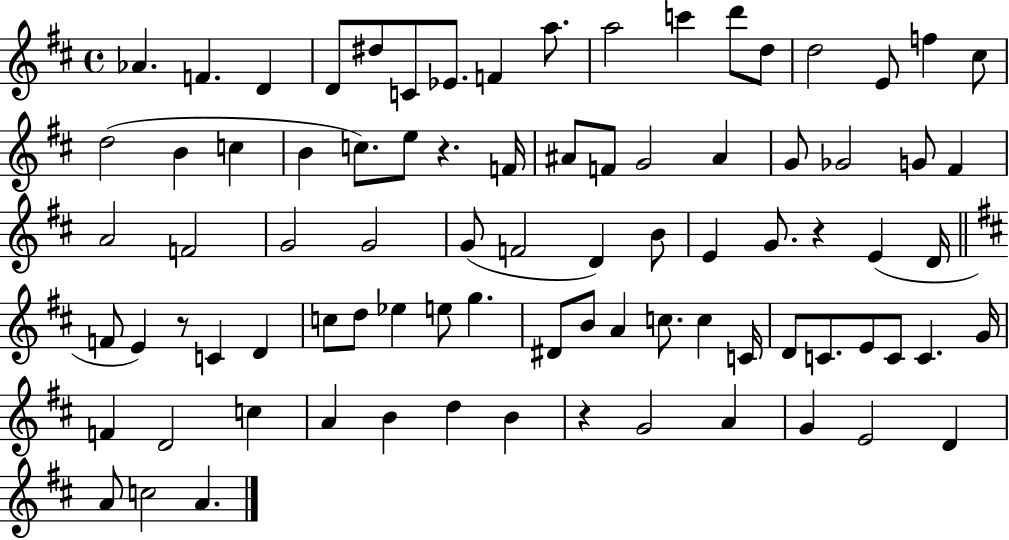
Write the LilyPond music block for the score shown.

{
  \clef treble
  \time 4/4
  \defaultTimeSignature
  \key d \major
  aes'4. f'4. d'4 | d'8 dis''8 c'8 ees'8. f'4 a''8. | a''2 c'''4 d'''8 d''8 | d''2 e'8 f''4 cis''8 | \break d''2( b'4 c''4 | b'4 c''8.) e''8 r4. f'16 | ais'8 f'8 g'2 ais'4 | g'8 ges'2 g'8 fis'4 | \break a'2 f'2 | g'2 g'2 | g'8( f'2 d'4) b'8 | e'4 g'8. r4 e'4( d'16 | \break \bar "||" \break \key b \minor f'8 e'4) r8 c'4 d'4 | c''8 d''8 ees''4 e''8 g''4. | dis'8 b'8 a'4 c''8. c''4 c'16 | d'8 c'8. e'8 c'8 c'4. g'16 | \break f'4 d'2 c''4 | a'4 b'4 d''4 b'4 | r4 g'2 a'4 | g'4 e'2 d'4 | \break a'8 c''2 a'4. | \bar "|."
}